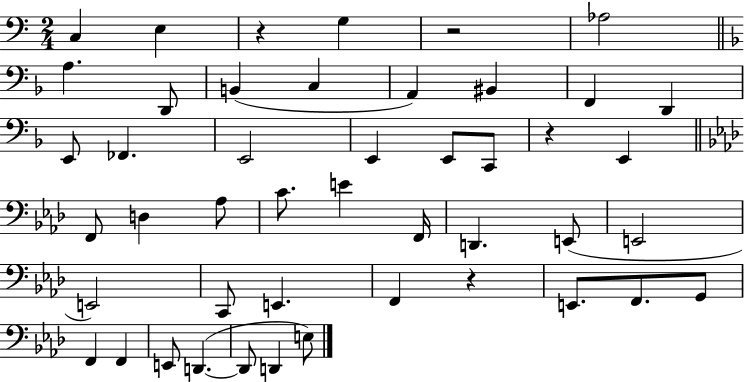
C3/q E3/q R/q G3/q R/h Ab3/h A3/q. D2/e B2/q C3/q A2/q B#2/q F2/q D2/q E2/e Fb2/q. E2/h E2/q E2/e C2/e R/q E2/q F2/e D3/q Ab3/e C4/e. E4/q F2/s D2/q. E2/e E2/h E2/h C2/e E2/q. F2/q R/q E2/e. F2/e. G2/e F2/q F2/q E2/e D2/q. D2/e D2/q E3/e